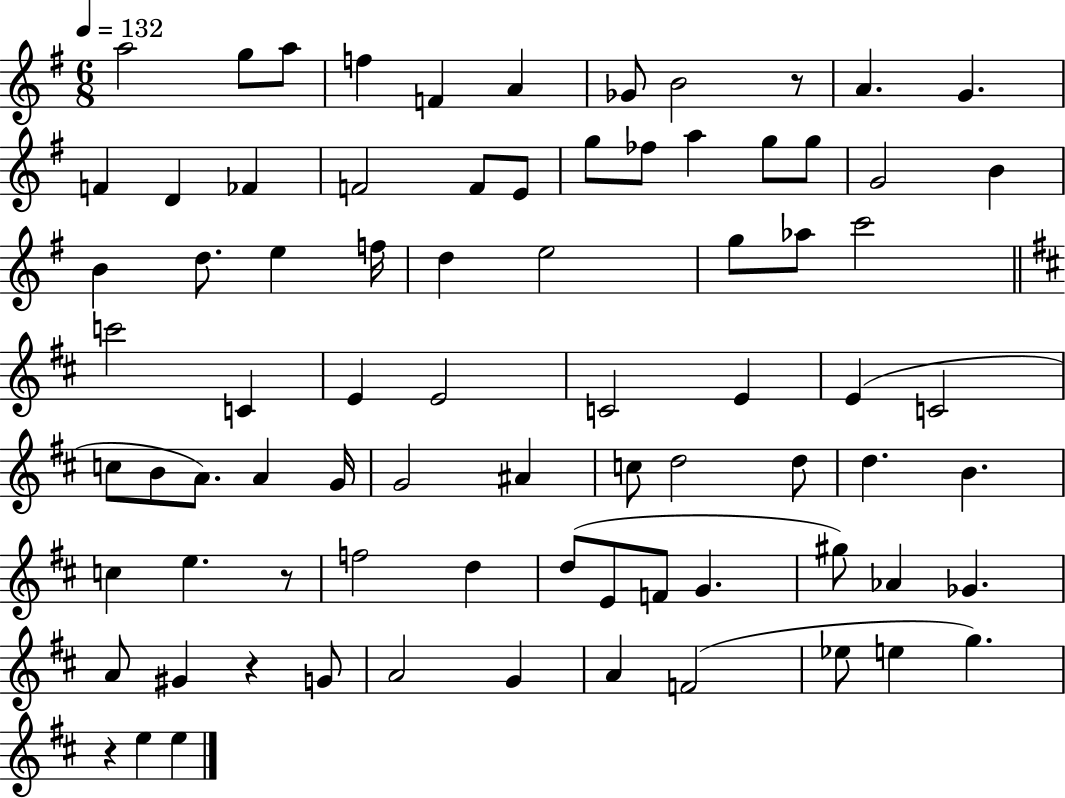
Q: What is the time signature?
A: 6/8